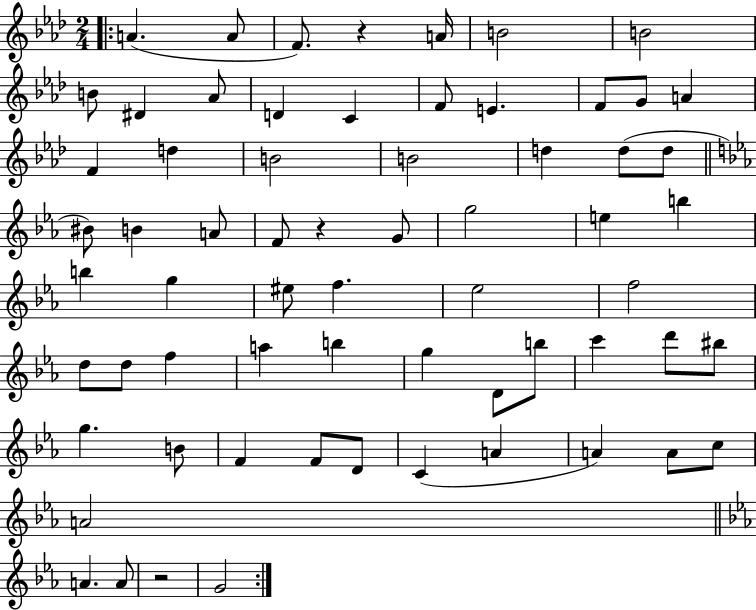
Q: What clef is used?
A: treble